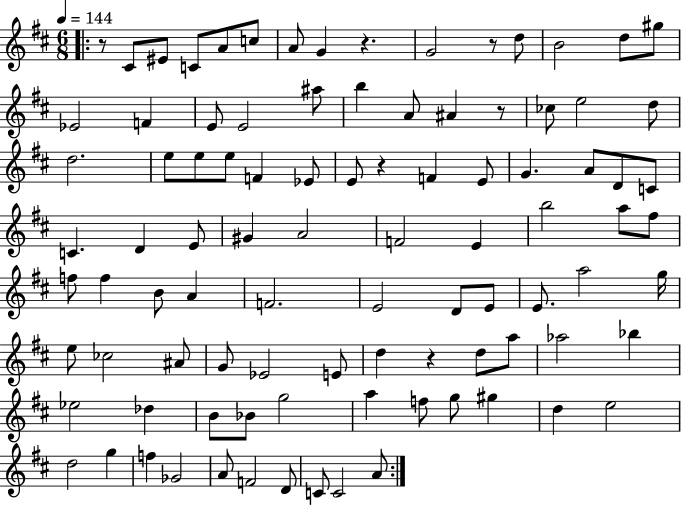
R/e C#4/e E#4/e C4/e A4/e C5/e A4/e G4/q R/q. G4/h R/e D5/e B4/h D5/e G#5/e Eb4/h F4/q E4/e E4/h A#5/e B5/q A4/e A#4/q R/e Cb5/e E5/h D5/e D5/h. E5/e E5/e E5/e F4/q Eb4/e E4/e R/q F4/q E4/e G4/q. A4/e D4/e C4/e C4/q. D4/q E4/e G#4/q A4/h F4/h E4/q B5/h A5/e F#5/e F5/e F5/q B4/e A4/q F4/h. E4/h D4/e E4/e E4/e. A5/h G5/s E5/e Cb5/h A#4/e G4/e Eb4/h E4/e D5/q R/q D5/e A5/e Ab5/h Bb5/q Eb5/h Db5/q B4/e Bb4/e G5/h A5/q F5/e G5/e G#5/q D5/q E5/h D5/h G5/q F5/q Gb4/h A4/e F4/h D4/e C4/e C4/h A4/e